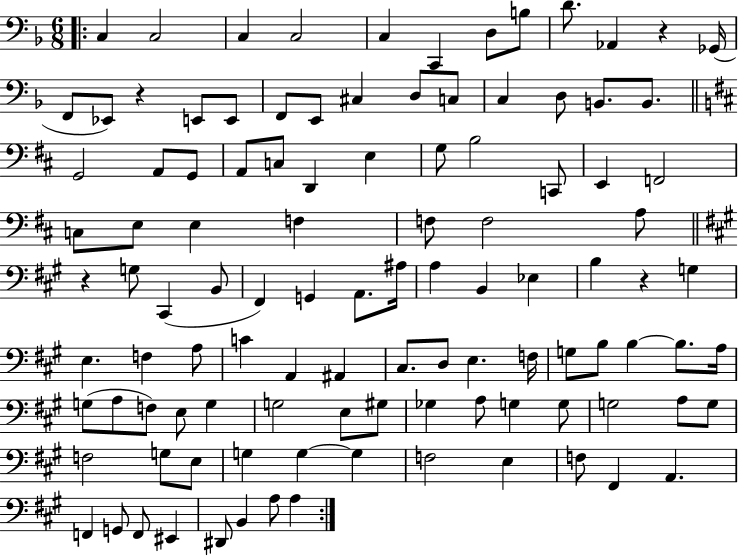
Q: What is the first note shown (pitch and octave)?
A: C3